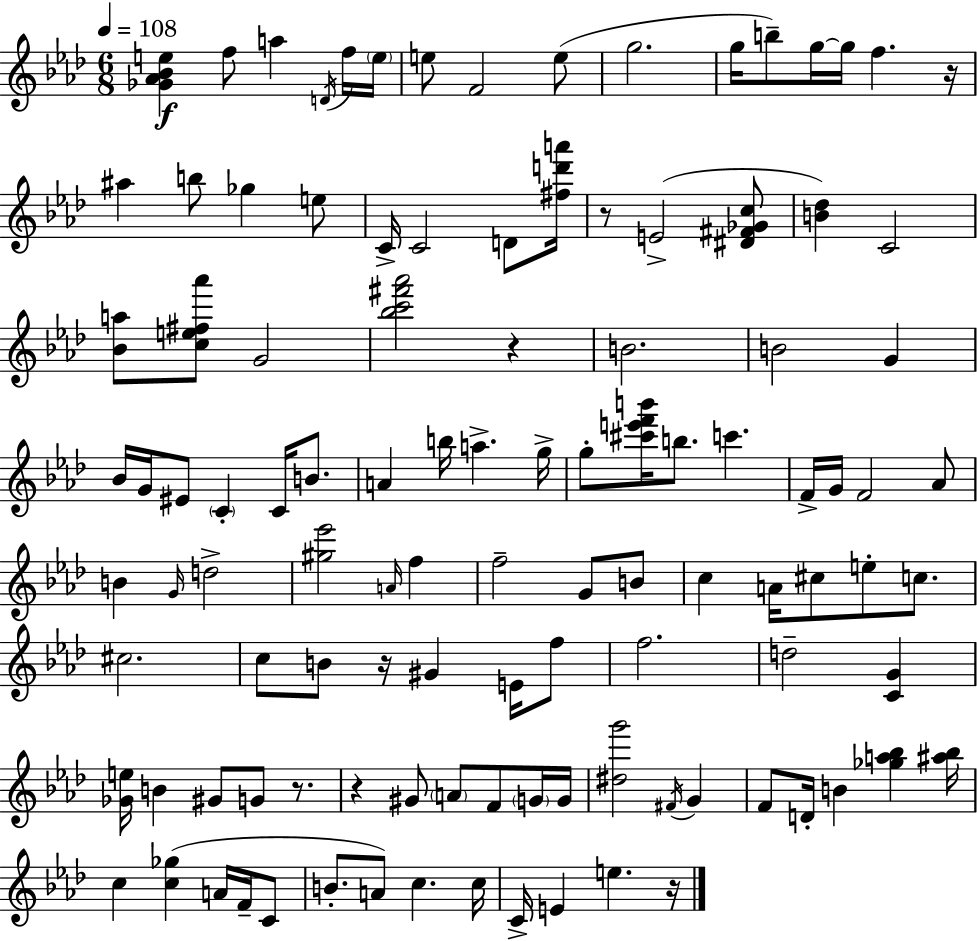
{
  \clef treble
  \numericTimeSignature
  \time 6/8
  \key aes \major
  \tempo 4 = 108
  <ges' aes' bes' e''>4\f f''8 a''4 \acciaccatura { d'16 } f''16 \parenthesize e''16 | e''8 f'2 e''8( | g''2. | g''16 b''8--) g''16~ g''16 f''4. r16 | \break ais''4 b''8 ges''4 e''8 | c'16-> c'2 d'8 <fis'' d''' a'''>16 | r8 e'2->( <dis' fis' ges' c''>8 | <b' des''>4) c'2 | \break <bes' a''>8 <c'' e'' fis'' aes'''>8 g'2 | <bes'' c''' fis''' aes'''>2 r4 | b'2. | b'2 g'4 | \break bes'16 g'16 eis'8 \parenthesize c'4-. c'16 b'8. | a'4 b''16 a''4.-> g''16-> | g''8-. <cis''' e''' f''' b'''>16 b''8. c'''4. | f'16-> g'16 f'2 aes'8 | \break b'4 \grace { g'16 } d''2-> | <gis'' ees'''>2 \grace { a'16 } f''4 | f''2-- g'8 b'8 | c''4 a'16 cis''8 e''8-. c''8. | \break cis''2. | c''8 b'8 r16 gis'4 e'16 f''8 | f''2. | d''2-- <c' g'>4 | \break <ges' e''>16 b'4 gis'8 g'8 r8. | r4 gis'8 \parenthesize a'8 f'8 \parenthesize g'16 g'16 | <dis'' g'''>2 \acciaccatura { fis'16 } g'4 | f'8 d'16-. b'4 <ges'' a'' bes''>4 <ais'' bes''>16 | \break c''4 <c'' ges''>4( a'16 f'16-- c'8 | b'8.-. a'8) c''4. c''16 | c'16-> e'4 e''4. r16 | \bar "|."
}